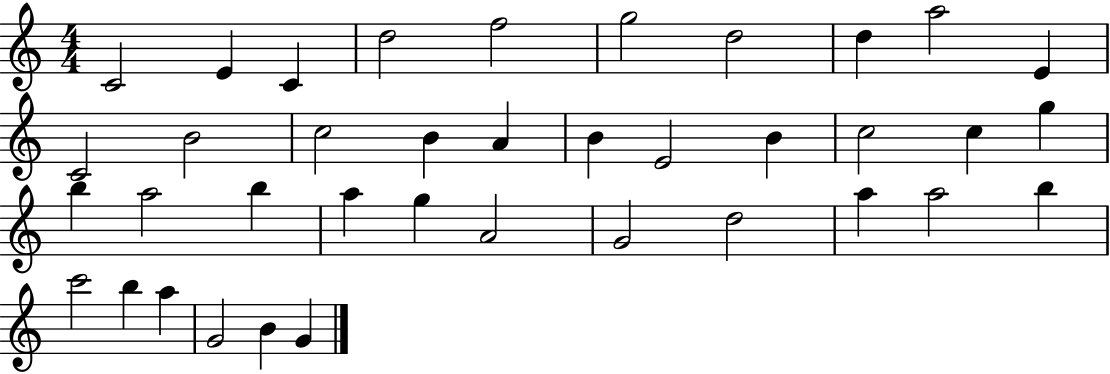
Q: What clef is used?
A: treble